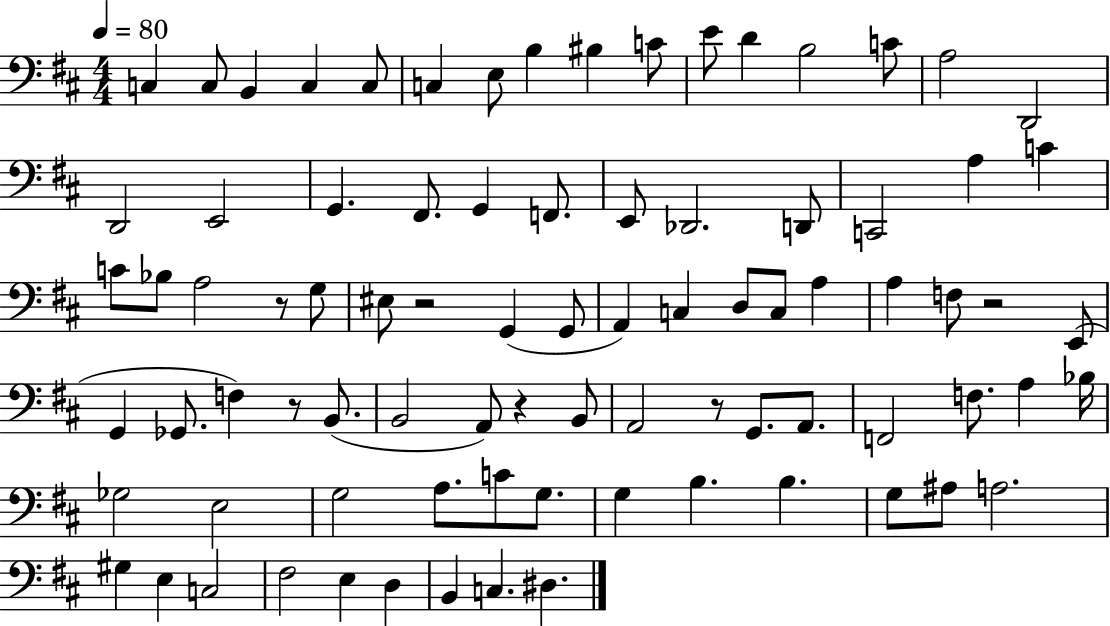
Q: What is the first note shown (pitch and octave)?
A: C3